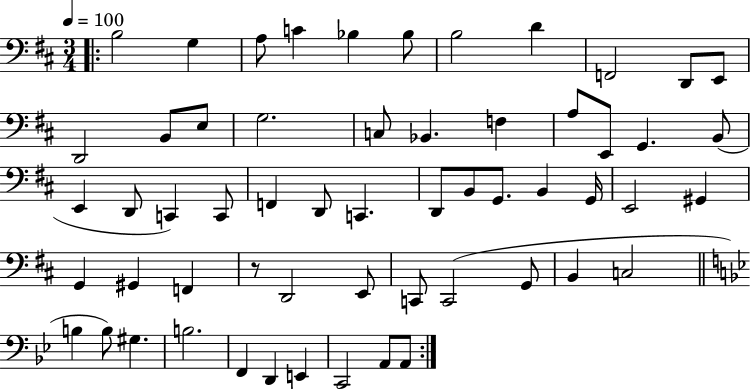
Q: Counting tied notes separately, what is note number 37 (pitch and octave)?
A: G2